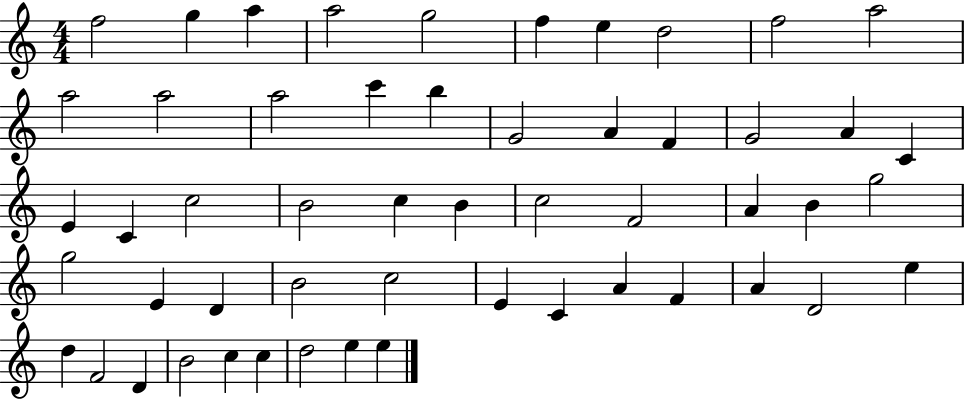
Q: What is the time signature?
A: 4/4